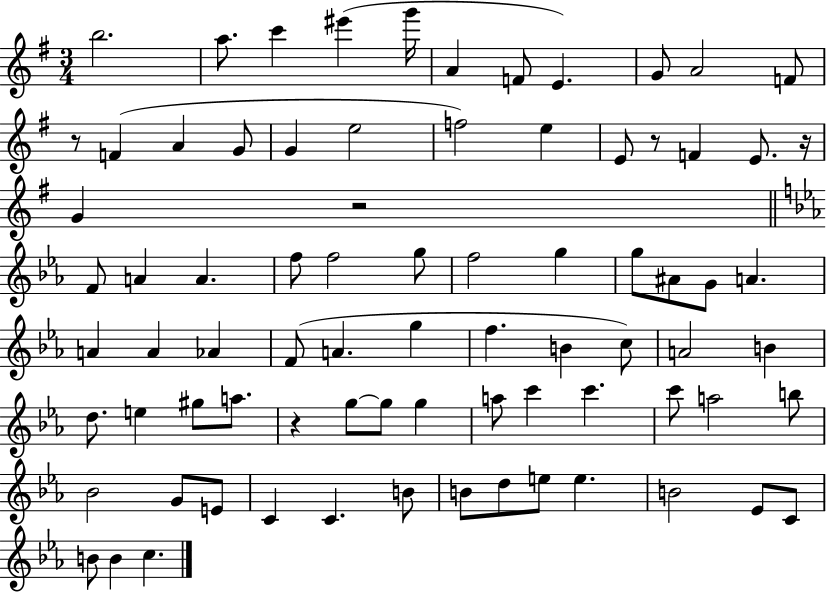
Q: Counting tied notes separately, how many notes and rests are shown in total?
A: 79